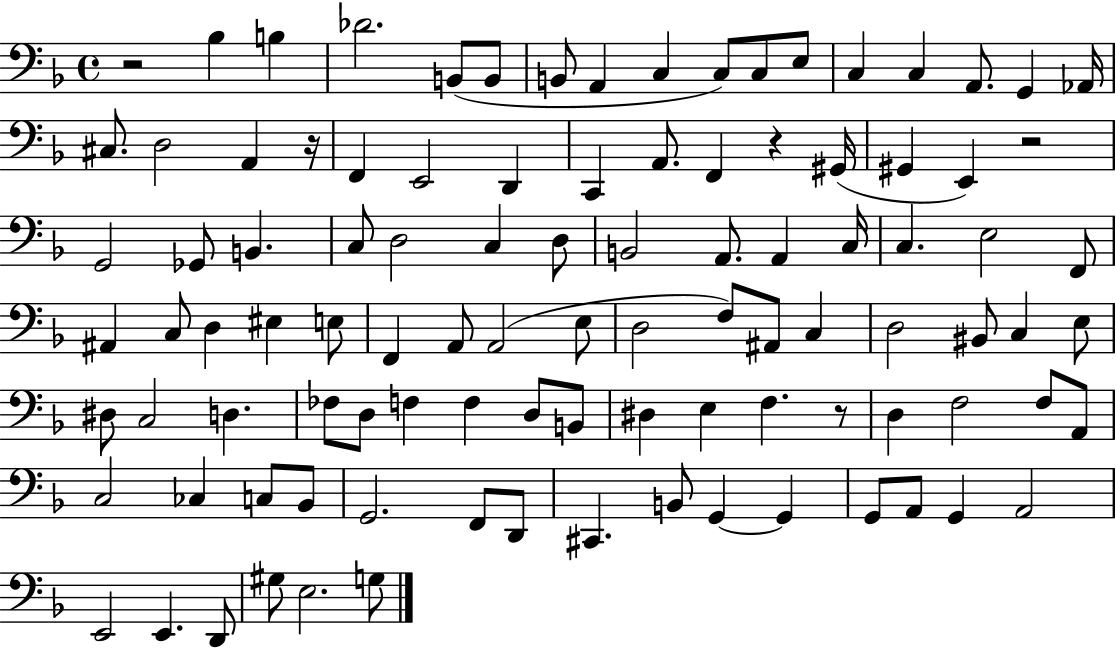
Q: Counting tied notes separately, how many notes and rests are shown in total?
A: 101